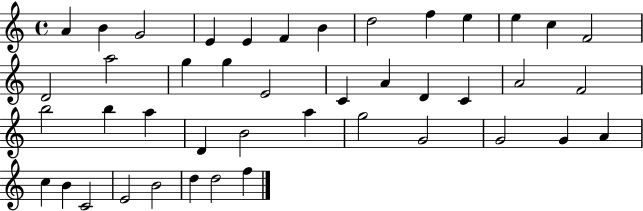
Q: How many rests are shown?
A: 0